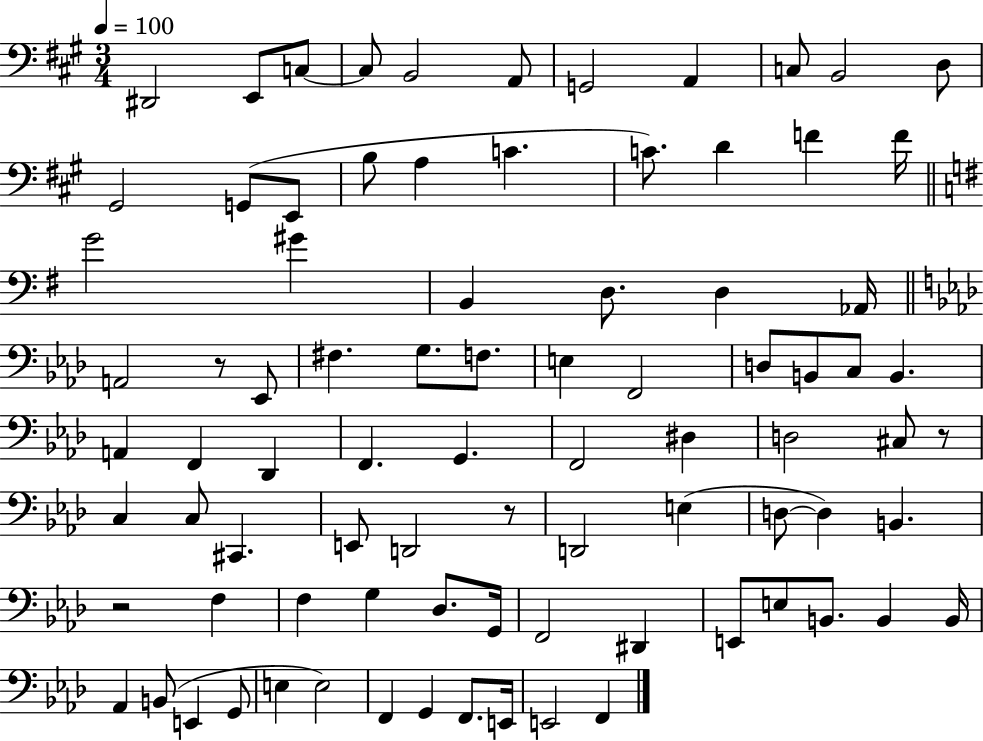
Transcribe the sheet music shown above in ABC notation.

X:1
T:
M:3/4
L:1/8
Q:1/4=100
K:A clef=bass
^D,,4 E,, =C,- | =C, B,,4 A,, | =G,,4 A,,2 | =C, B,,4 D, |
G,,4 (=G,, E,, | B, A,2 =C3 | =C3/2) D2 =F2 =F/2 ||
K:Em clef=bass
G4 ^G2 | B,,2 D,3/2 D,2 _A,,/2 ||
K:Ab clef=bass
=A,,4 z E,, | ^F,3 G,3/2 =F,3/2 | =E,2 F,,4 | =D, =B,, C, =B,,3 |
=A,,2 F,,2 D,,2 | F,,3 G,,3 | F,,4 ^D,2 | =D,4 ^C, z |
C,2 C, ^C,,3 | =E,, =D,,4 z | =D,,4 (=E,2 | =D,- =D,2) =B,,3 |
z4 F,2 | F,2 G,2 D,3/2 G,,/2 | F,,4 ^D,,2 | =E,, =E, =B,,3/2 =B,,2 =B,,/2 |
A,,2 (=B,, =E,,2 G,, | =E,2 =E,4) | F,,2 G,,2 F,,3/2 =E,,/2 | =E,,4 F,,2 |]